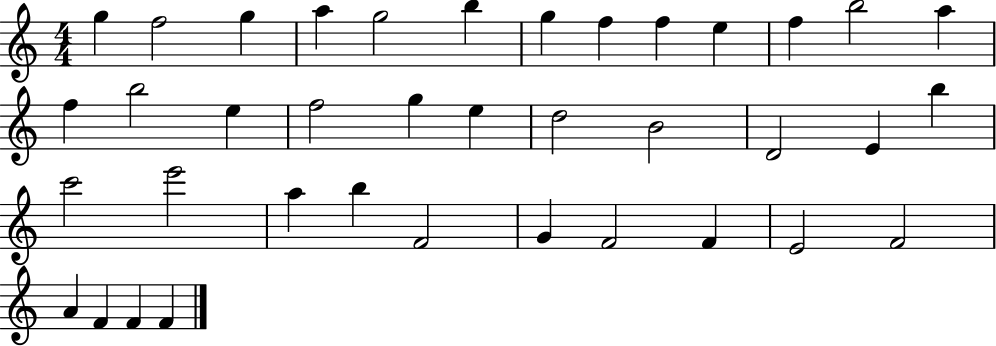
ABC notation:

X:1
T:
M:4/4
L:1/8
K:C
g2 f4 g2 | a2 g4 b2 | g2 f2 f2 e2 | f2 b4 a2 |
f2 b4 e2 | f4 g2 e2 | d4 B4 | D4 E2 b2 |
c'4 e'4 | a2 b2 F4 | G2 F4 F2 | E4 F4 |
A2 F2 F2 F2 |]